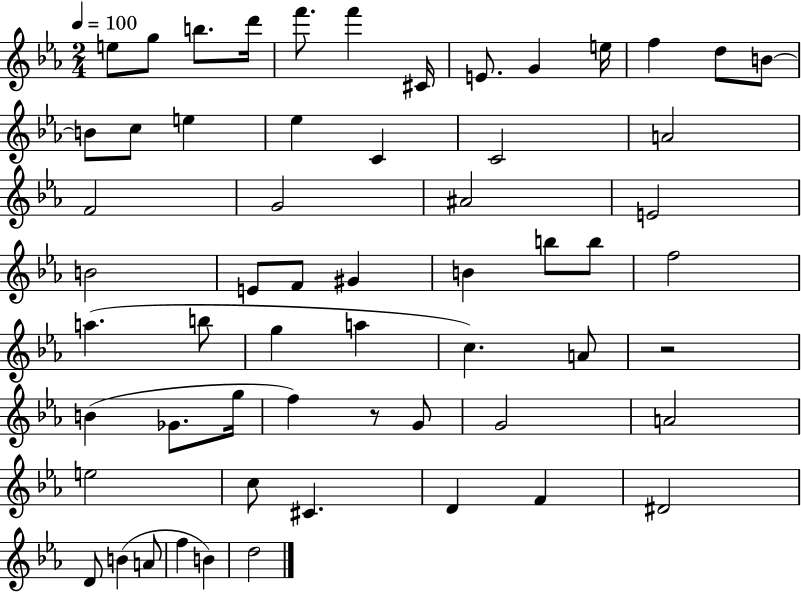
X:1
T:
M:2/4
L:1/8
Q:1/4=100
K:Eb
=e g =b3/2 d'/2 | f'3/2 f'2 ^C/2 | =E3/2 G2 =e/2 | f2 d =B- |
=B c =e2 | e2 C2 | C4 | =A4 |
F4 | G4 | ^A4 | =E4 |
=B4 | =E F ^G2 | =B2 =b =b | f4 |
(=a3 =b | g2 =a2 | c3) =A | z4 |
(=B2 _G3/2 =g/2 | f2) z G | G4 | =A4 |
=e4 | c ^C3 | D2 F2 | ^D4 |
D (=B2 =A | f2 =B2) | d4 |]